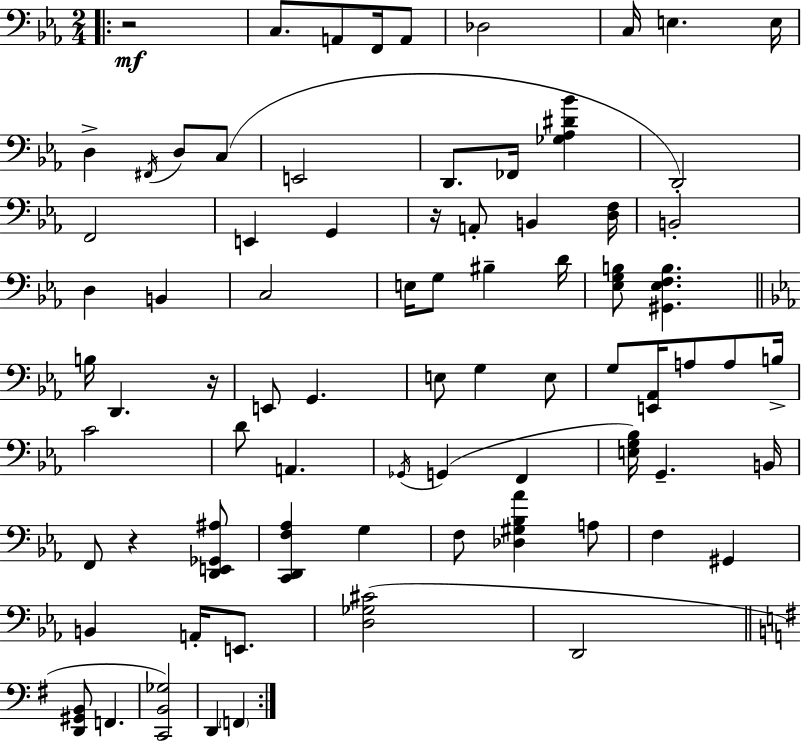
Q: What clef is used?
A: bass